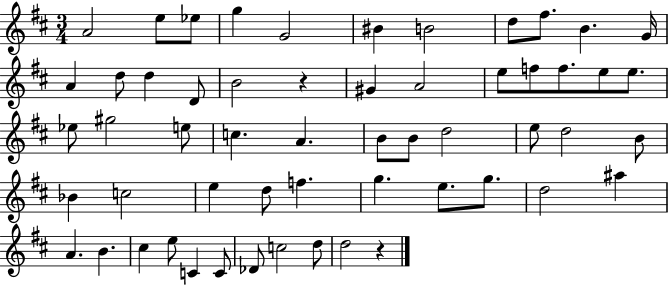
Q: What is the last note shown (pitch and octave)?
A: D5